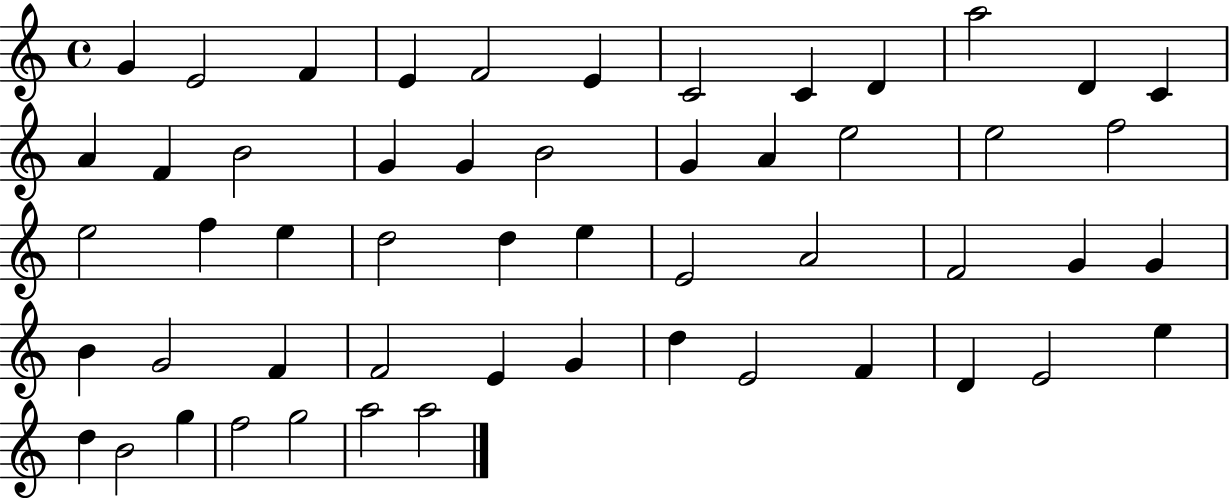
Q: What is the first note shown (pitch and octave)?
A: G4